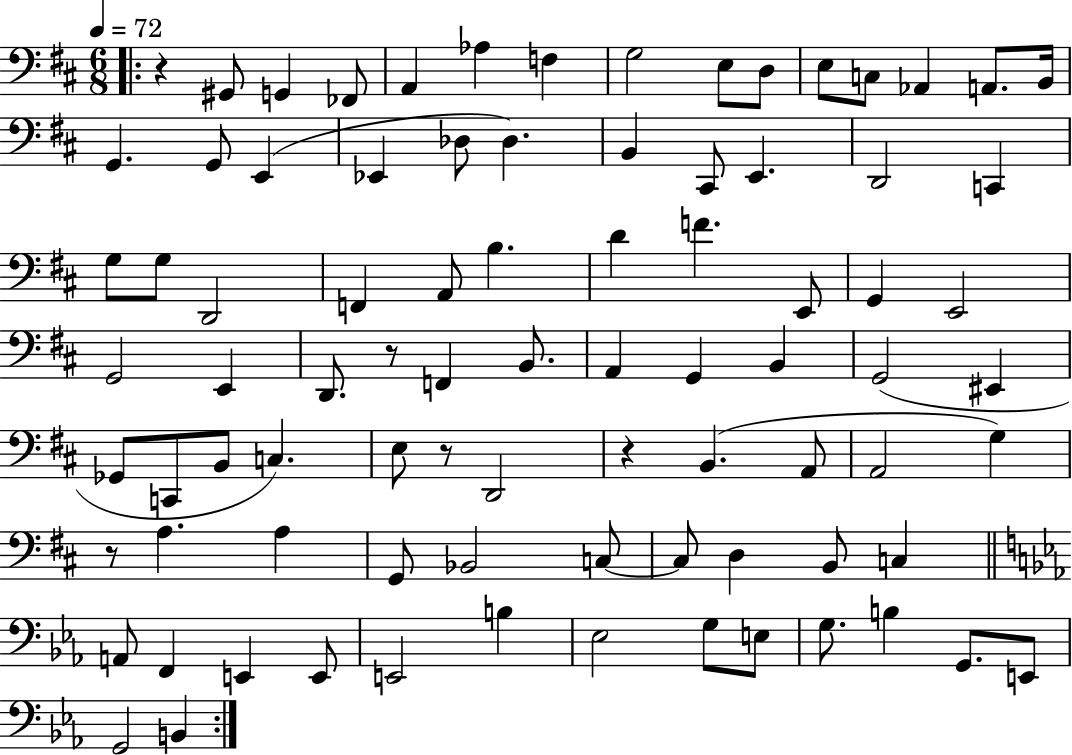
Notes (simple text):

R/q G#2/e G2/q Fb2/e A2/q Ab3/q F3/q G3/h E3/e D3/e E3/e C3/e Ab2/q A2/e. B2/s G2/q. G2/e E2/q Eb2/q Db3/e Db3/q. B2/q C#2/e E2/q. D2/h C2/q G3/e G3/e D2/h F2/q A2/e B3/q. D4/q F4/q. E2/e G2/q E2/h G2/h E2/q D2/e. R/e F2/q B2/e. A2/q G2/q B2/q G2/h E#2/q Gb2/e C2/e B2/e C3/q. E3/e R/e D2/h R/q B2/q. A2/e A2/h G3/q R/e A3/q. A3/q G2/e Bb2/h C3/e C3/e D3/q B2/e C3/q A2/e F2/q E2/q E2/e E2/h B3/q Eb3/h G3/e E3/e G3/e. B3/q G2/e. E2/e G2/h B2/q